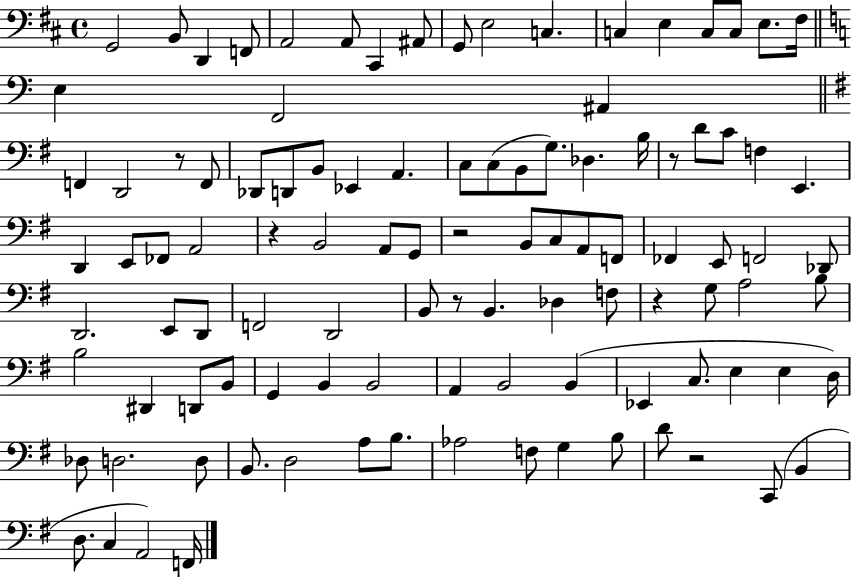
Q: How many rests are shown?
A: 7